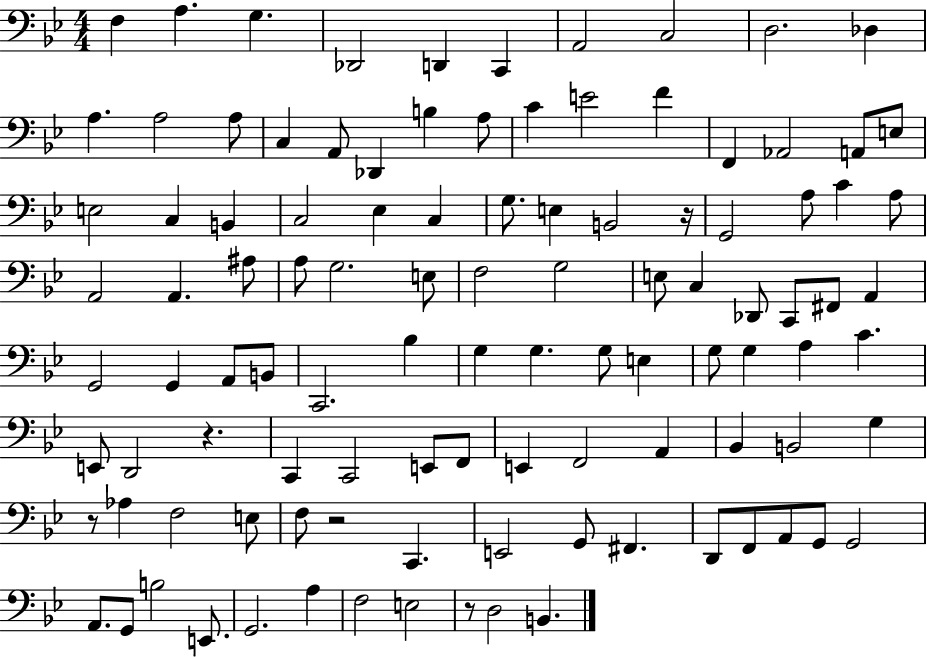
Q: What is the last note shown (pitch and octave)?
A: B2